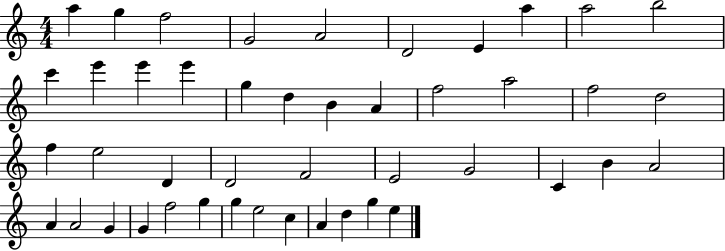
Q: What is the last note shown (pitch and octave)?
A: E5